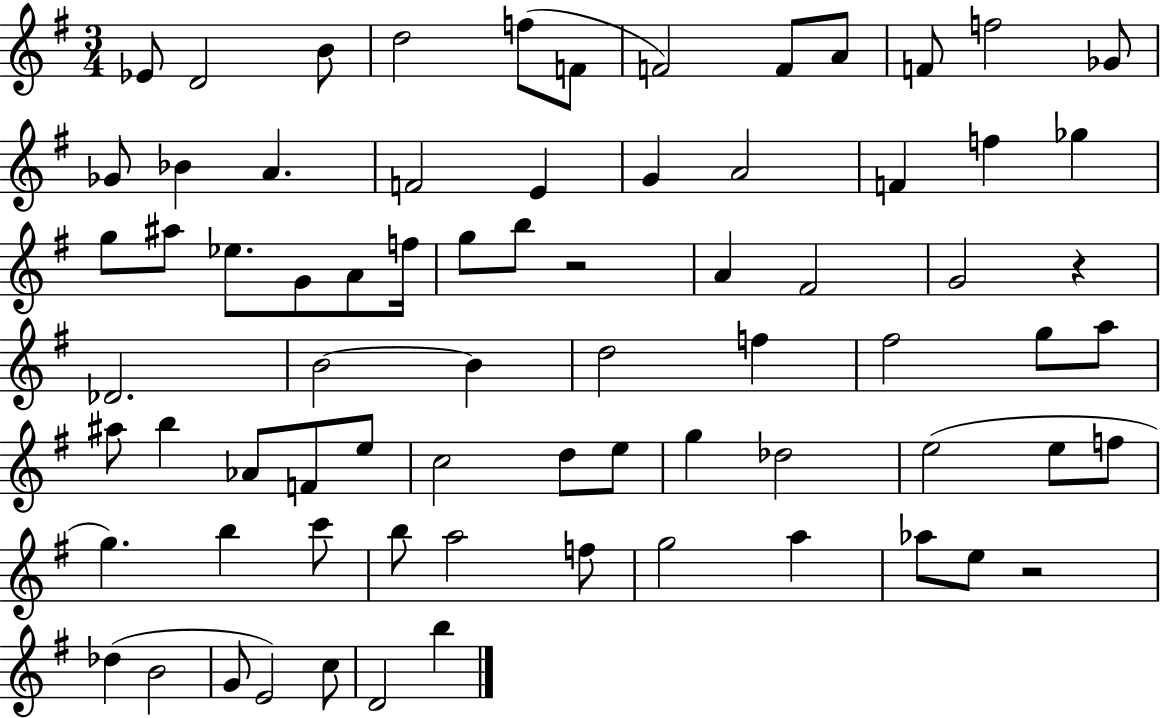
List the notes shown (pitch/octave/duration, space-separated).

Eb4/e D4/h B4/e D5/h F5/e F4/e F4/h F4/e A4/e F4/e F5/h Gb4/e Gb4/e Bb4/q A4/q. F4/h E4/q G4/q A4/h F4/q F5/q Gb5/q G5/e A#5/e Eb5/e. G4/e A4/e F5/s G5/e B5/e R/h A4/q F#4/h G4/h R/q Db4/h. B4/h B4/q D5/h F5/q F#5/h G5/e A5/e A#5/e B5/q Ab4/e F4/e E5/e C5/h D5/e E5/e G5/q Db5/h E5/h E5/e F5/e G5/q. B5/q C6/e B5/e A5/h F5/e G5/h A5/q Ab5/e E5/e R/h Db5/q B4/h G4/e E4/h C5/e D4/h B5/q